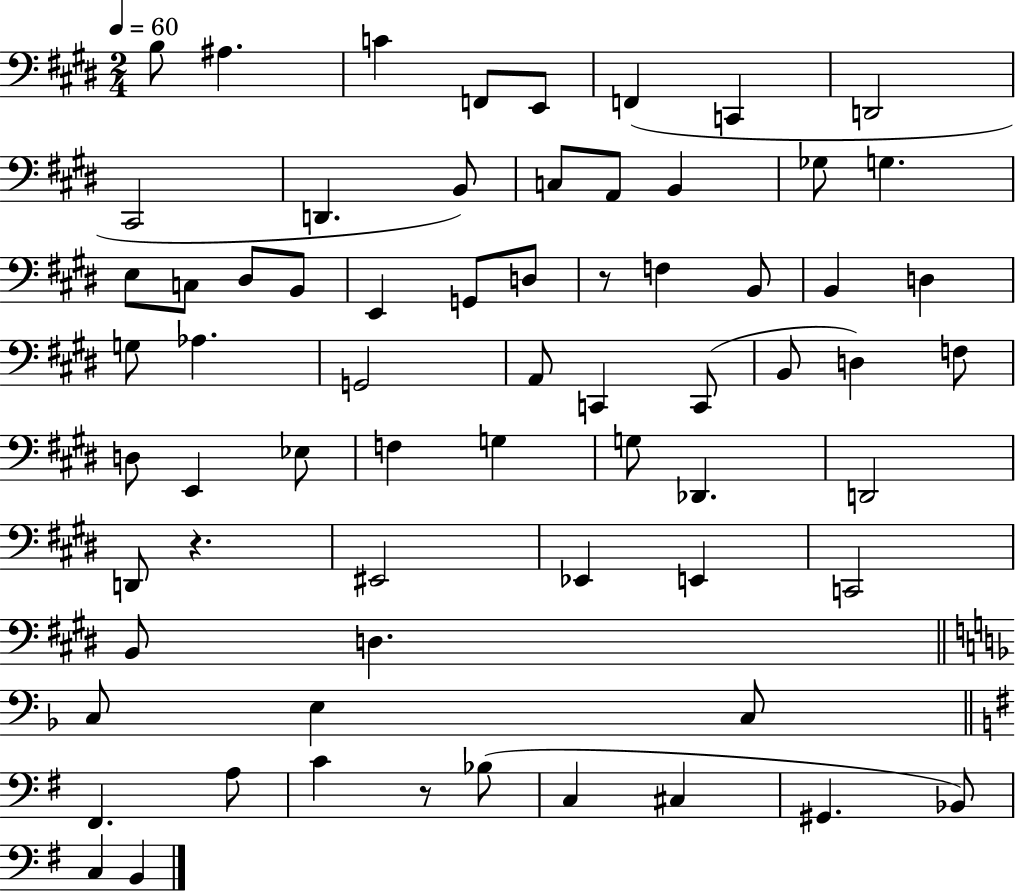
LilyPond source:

{
  \clef bass
  \numericTimeSignature
  \time 2/4
  \key e \major
  \tempo 4 = 60
  b8 ais4. | c'4 f,8 e,8 | f,4( c,4 | d,2 | \break cis,2 | d,4. b,8) | c8 a,8 b,4 | ges8 g4. | \break e8 c8 dis8 b,8 | e,4 g,8 d8 | r8 f4 b,8 | b,4 d4 | \break g8 aes4. | g,2 | a,8 c,4 c,8( | b,8 d4) f8 | \break d8 e,4 ees8 | f4 g4 | g8 des,4. | d,2 | \break d,8 r4. | eis,2 | ees,4 e,4 | c,2 | \break b,8 d4. | \bar "||" \break \key f \major c8 e4 c8 | \bar "||" \break \key e \minor fis,4. a8 | c'4 r8 bes8( | c4 cis4 | gis,4. bes,8) | \break c4 b,4 | \bar "|."
}